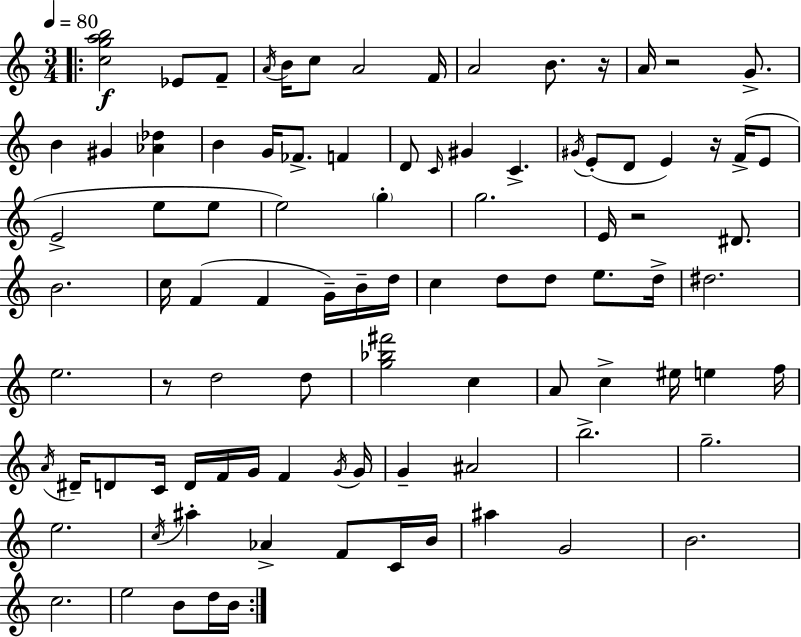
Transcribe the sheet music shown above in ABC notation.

X:1
T:
M:3/4
L:1/8
Q:1/4=80
K:Am
|: !f![cgab]4 _E !tenuto!F | {/A/2} B/2 c A4 F/2 | A4 B3/2 z/2 | A/2 z4 !accent!G3/2 |
B2 ^G2 [_A_d]2 | B2 G/2 !accent!_F3/2 =F2 | D {C/2} ^G2 !accent!C3 | {/^G/2} (.E D E2) z/2 (!accent!F/2 E |
!accent!E4 e e | e4) .g2 | g6 | E/2 z4 ^D3/2 |
B6 | c/2 (F2 F2 !tenuto!G/2) !tenuto!B/2 d/2 | c2 d d e3/2 !accent!d/2 | ^d6 |
e6 | z d4 d | [g_b^f']4 c2 | A !accent!c2 ^e/2 =e2 f/2 |
{/A/2} !tenuto!^D/2 =D C/2 =D/2 F/2 G/2 F2 {/G/2} G/2 | !tenuto!G2 ^A4 | !accent!b6 | !tenuto!g6 |
e6 | {/c/2} .^a2 !accent!_A2 F C/2 B/2 | ^a2 G4 | B6 |
c6 | e4 B d/2 B/2 :|